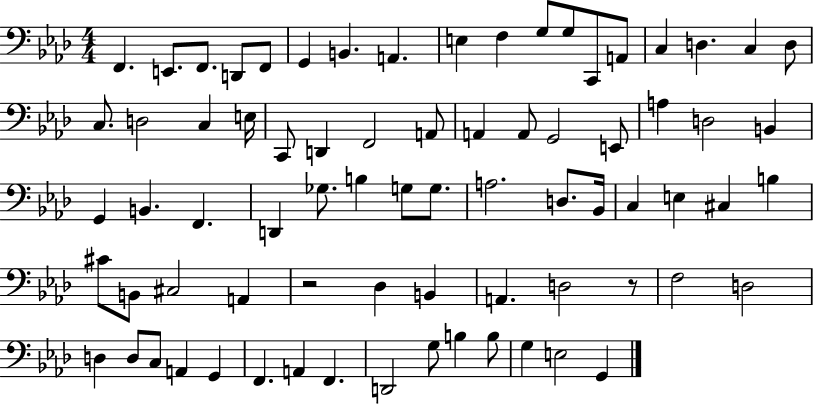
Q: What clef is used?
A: bass